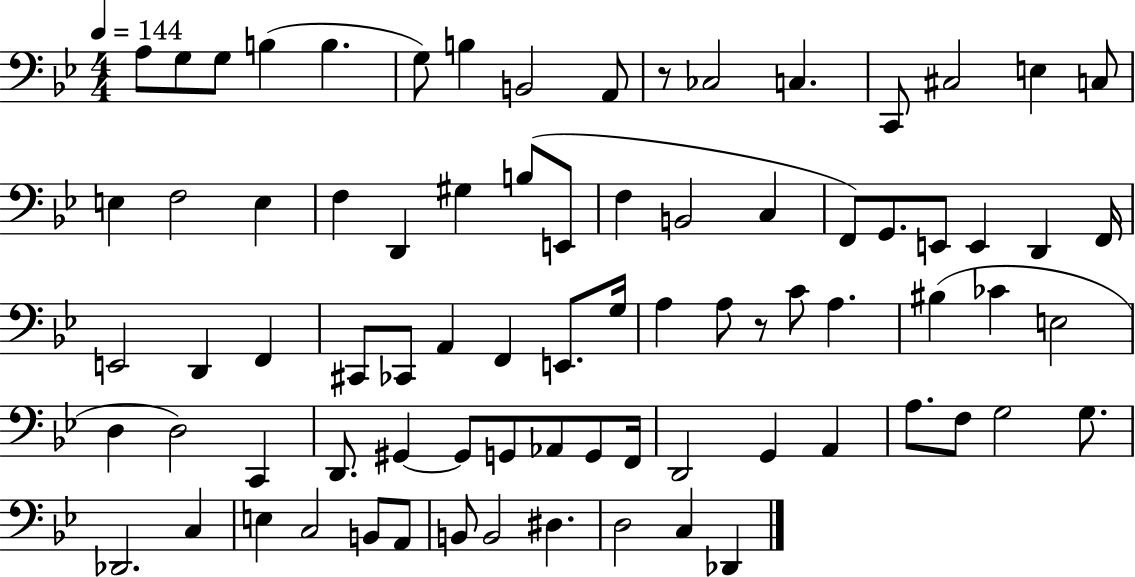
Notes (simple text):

A3/e G3/e G3/e B3/q B3/q. G3/e B3/q B2/h A2/e R/e Cb3/h C3/q. C2/e C#3/h E3/q C3/e E3/q F3/h E3/q F3/q D2/q G#3/q B3/e E2/e F3/q B2/h C3/q F2/e G2/e. E2/e E2/q D2/q F2/s E2/h D2/q F2/q C#2/e Cb2/e A2/q F2/q E2/e. G3/s A3/q A3/e R/e C4/e A3/q. B#3/q Cb4/q E3/h D3/q D3/h C2/q D2/e. G#2/q G#2/e G2/e Ab2/e G2/e F2/s D2/h G2/q A2/q A3/e. F3/e G3/h G3/e. Db2/h. C3/q E3/q C3/h B2/e A2/e B2/e B2/h D#3/q. D3/h C3/q Db2/q